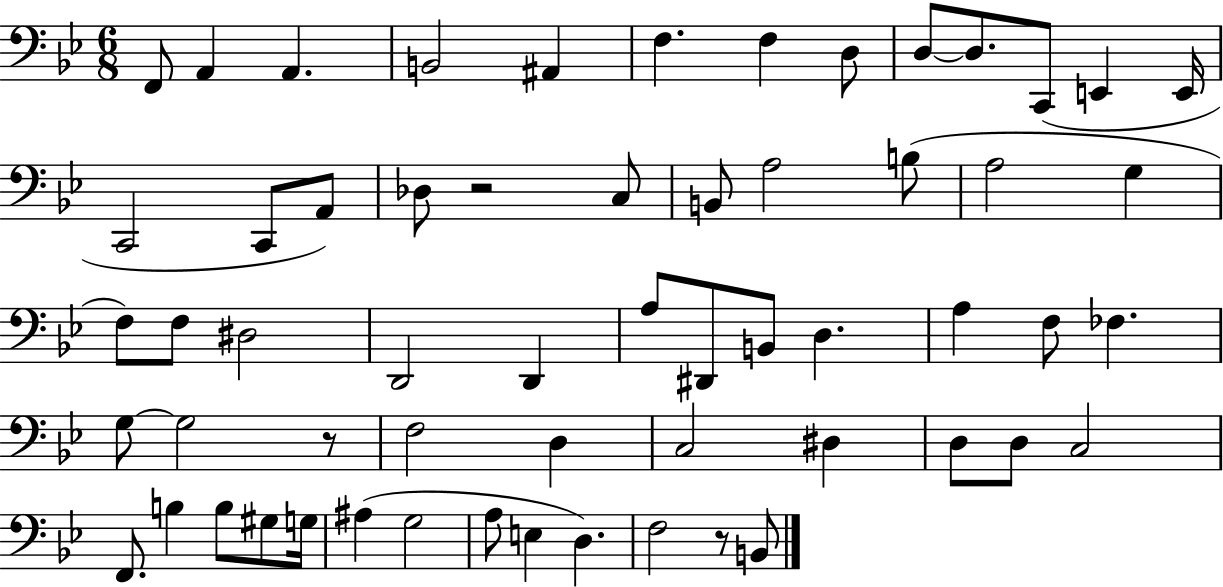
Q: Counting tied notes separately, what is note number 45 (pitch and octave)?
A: F2